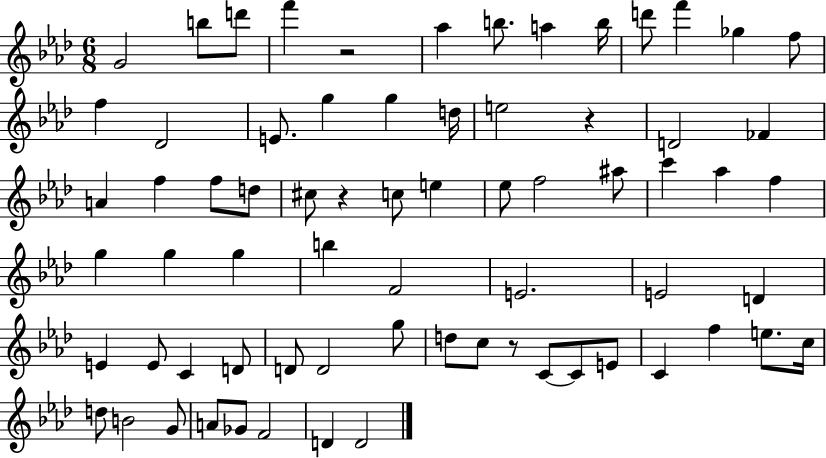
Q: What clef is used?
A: treble